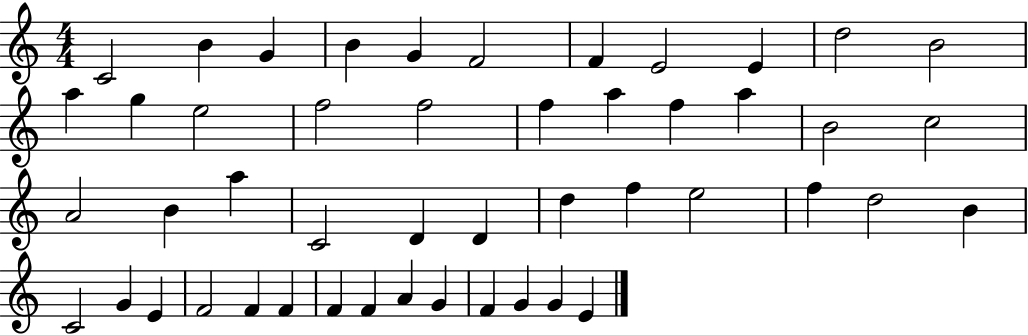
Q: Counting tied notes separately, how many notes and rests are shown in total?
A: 48